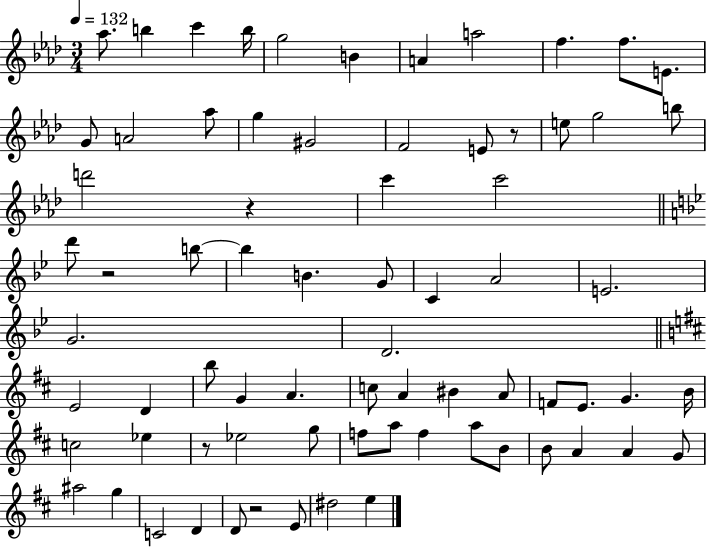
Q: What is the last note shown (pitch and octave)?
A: E5